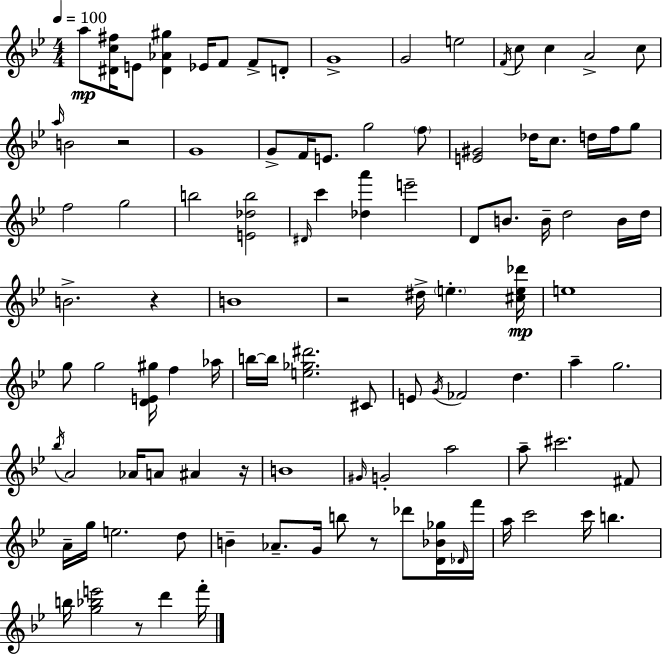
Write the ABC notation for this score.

X:1
T:
M:4/4
L:1/8
Q:1/4=100
K:Bb
!mp!a [^Dc^f]/2 =E [^D_A^g]2 _E/2 =F !accent!=F .=D | !accent!G8 | G4 =e4 | {/F/2} c c2 !accent!A4 c |
{a/2} =B4 z4 | G8 | !accent!G F/2 =E3/2 g4 f | [=E^G]4 _d/2 c3/2 =d/2 f/2 =g |
f4 g4 | =b4 [=E_d=b]4 | {^D/2} c'2 [_da']2 !tenuto!=e'4 | D =B3/2 !tenuto!=B/2 d4 =B/2 d/2 |
!accent!=B6 z2 | =B8 | z4 !accent!^d/2 .=e3 !mp![^c=e_d']/2 | =e8 |
g g4 [D=E^g]/2 f2 _a/2 | =b/2- =b/2 [=e_g^d']6 ^C | =E {/G/2} _F4 d3 | !tenuto!a2 g6 |
{/b/2} A4 _A/2 =A ^A2 z/2 | =B8 | {^G/2} .=G4 a4 | !tenuto!a ^c'6 ^F |
!tenuto!A/2 g/2 =e6 d | !tenuto!=B2 !tenuto!_A3/2 G/2 =b z _d' [=D_B_g]/2 {_D/2} f'/2 | a/2 c'4 c'/2 =b3 | =b/2 [g_b=e']4 z d'2 .f'/2 |]